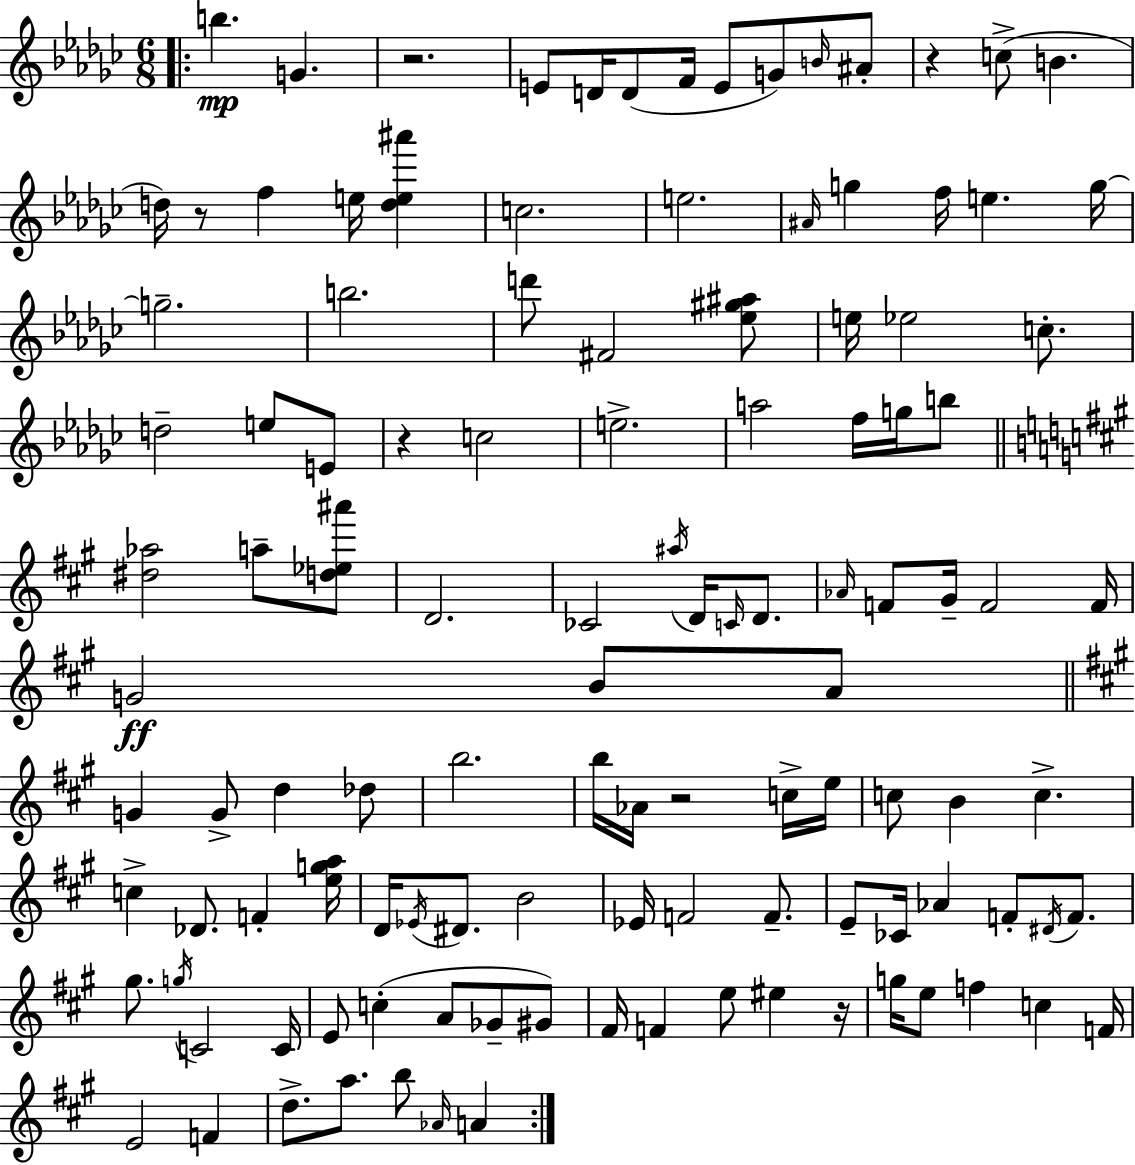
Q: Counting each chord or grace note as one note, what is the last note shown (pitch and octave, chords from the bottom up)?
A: A4